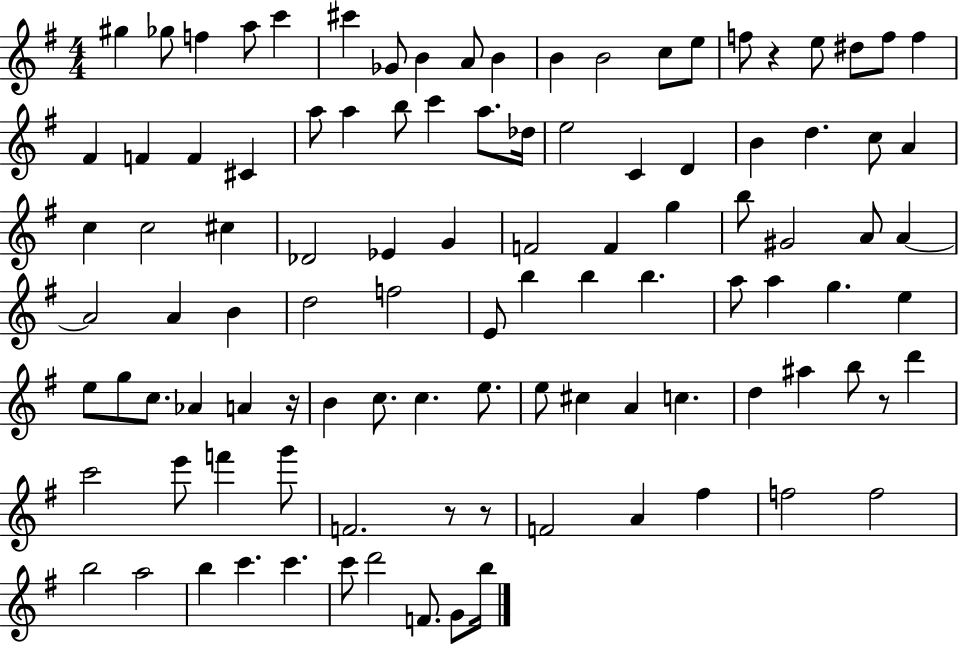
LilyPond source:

{
  \clef treble
  \numericTimeSignature
  \time 4/4
  \key g \major
  gis''4 ges''8 f''4 a''8 c'''4 | cis'''4 ges'8 b'4 a'8 b'4 | b'4 b'2 c''8 e''8 | f''8 r4 e''8 dis''8 f''8 f''4 | \break fis'4 f'4 f'4 cis'4 | a''8 a''4 b''8 c'''4 a''8. des''16 | e''2 c'4 d'4 | b'4 d''4. c''8 a'4 | \break c''4 c''2 cis''4 | des'2 ees'4 g'4 | f'2 f'4 g''4 | b''8 gis'2 a'8 a'4~ | \break a'2 a'4 b'4 | d''2 f''2 | e'8 b''4 b''4 b''4. | a''8 a''4 g''4. e''4 | \break e''8 g''8 c''8. aes'4 a'4 r16 | b'4 c''8. c''4. e''8. | e''8 cis''4 a'4 c''4. | d''4 ais''4 b''8 r8 d'''4 | \break c'''2 e'''8 f'''4 g'''8 | f'2. r8 r8 | f'2 a'4 fis''4 | f''2 f''2 | \break b''2 a''2 | b''4 c'''4. c'''4. | c'''8 d'''2 f'8. g'8 b''16 | \bar "|."
}